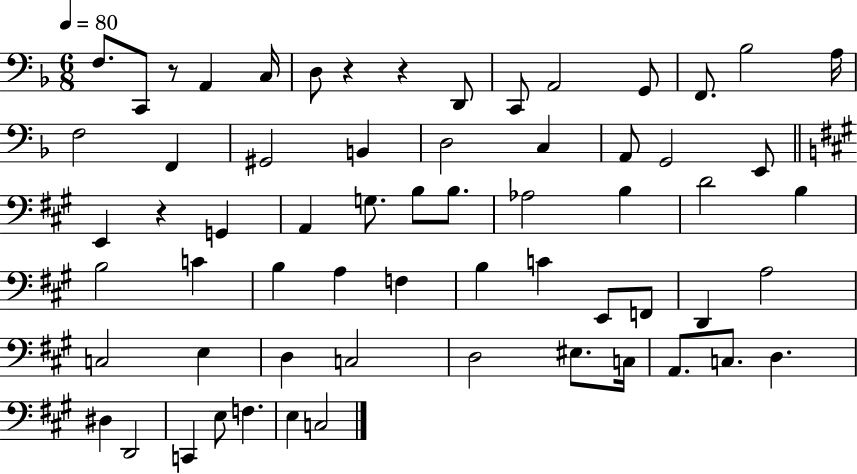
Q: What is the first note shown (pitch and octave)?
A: F3